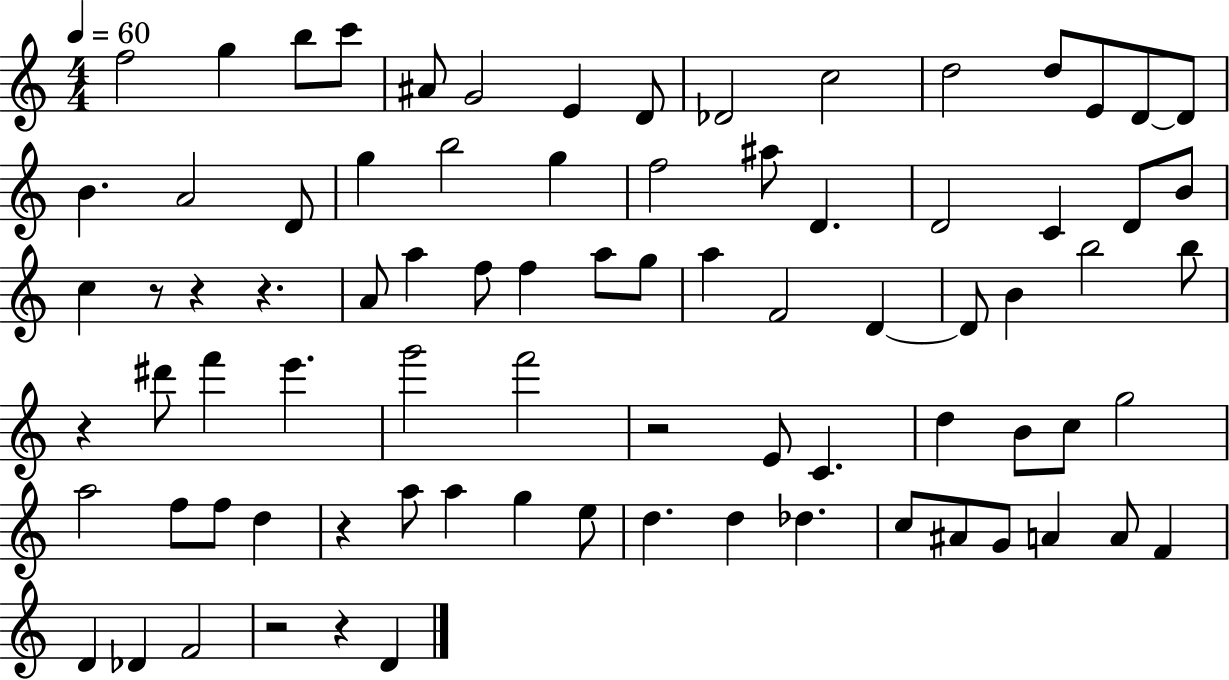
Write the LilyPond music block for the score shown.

{
  \clef treble
  \numericTimeSignature
  \time 4/4
  \key c \major
  \tempo 4 = 60
  f''2 g''4 b''8 c'''8 | ais'8 g'2 e'4 d'8 | des'2 c''2 | d''2 d''8 e'8 d'8~ d'8 | \break b'4. a'2 d'8 | g''4 b''2 g''4 | f''2 ais''8 d'4. | d'2 c'4 d'8 b'8 | \break c''4 r8 r4 r4. | a'8 a''4 f''8 f''4 a''8 g''8 | a''4 f'2 d'4~ | d'8 b'4 b''2 b''8 | \break r4 dis'''8 f'''4 e'''4. | g'''2 f'''2 | r2 e'8 c'4. | d''4 b'8 c''8 g''2 | \break a''2 f''8 f''8 d''4 | r4 a''8 a''4 g''4 e''8 | d''4. d''4 des''4. | c''8 ais'8 g'8 a'4 a'8 f'4 | \break d'4 des'4 f'2 | r2 r4 d'4 | \bar "|."
}